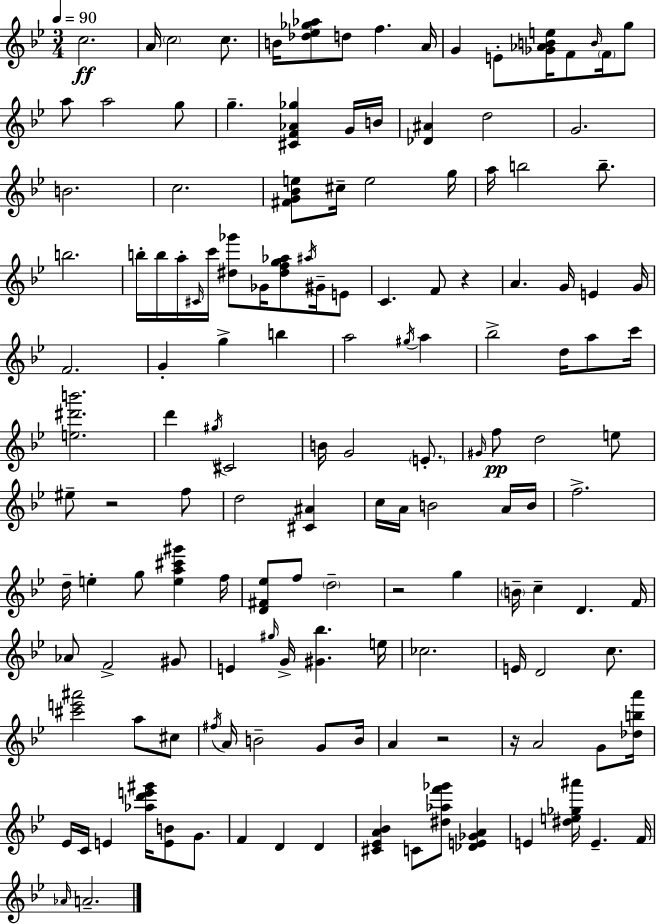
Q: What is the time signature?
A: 3/4